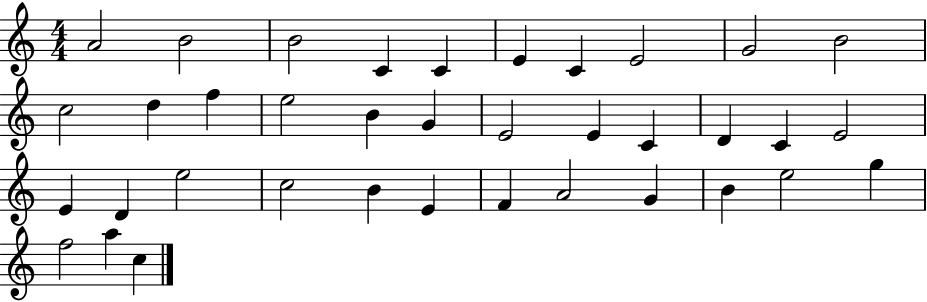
A4/h B4/h B4/h C4/q C4/q E4/q C4/q E4/h G4/h B4/h C5/h D5/q F5/q E5/h B4/q G4/q E4/h E4/q C4/q D4/q C4/q E4/h E4/q D4/q E5/h C5/h B4/q E4/q F4/q A4/h G4/q B4/q E5/h G5/q F5/h A5/q C5/q